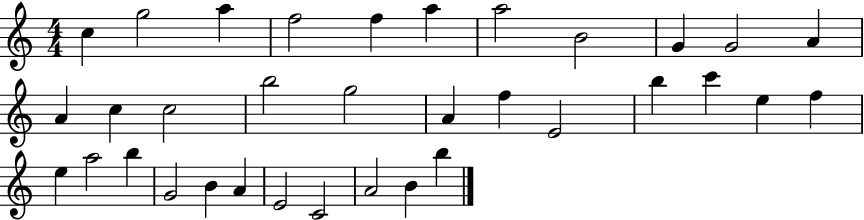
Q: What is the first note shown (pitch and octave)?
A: C5